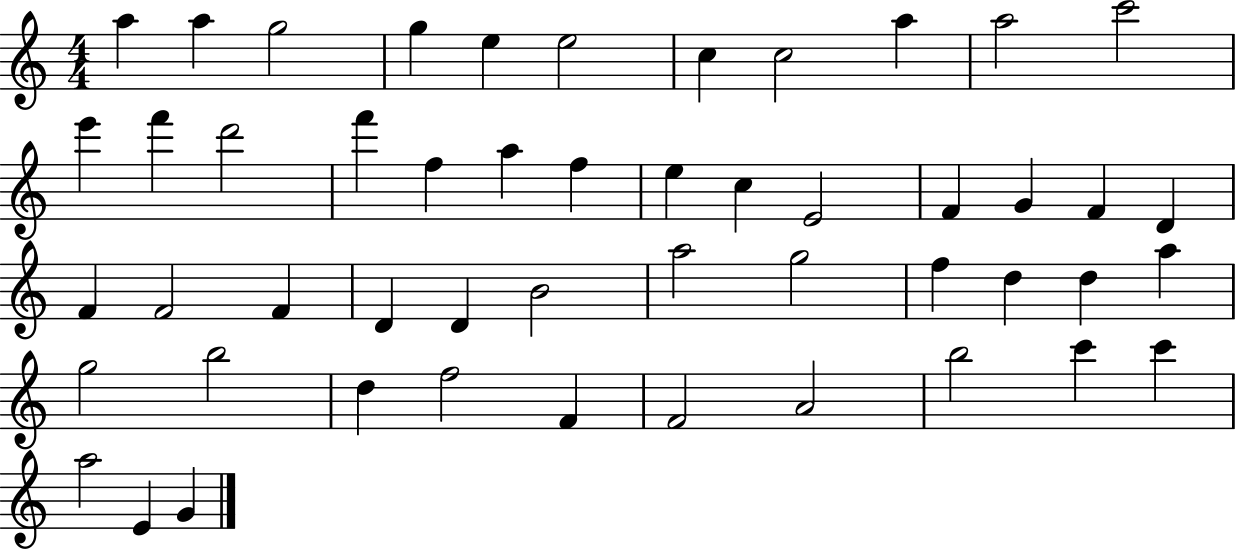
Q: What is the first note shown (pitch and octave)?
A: A5